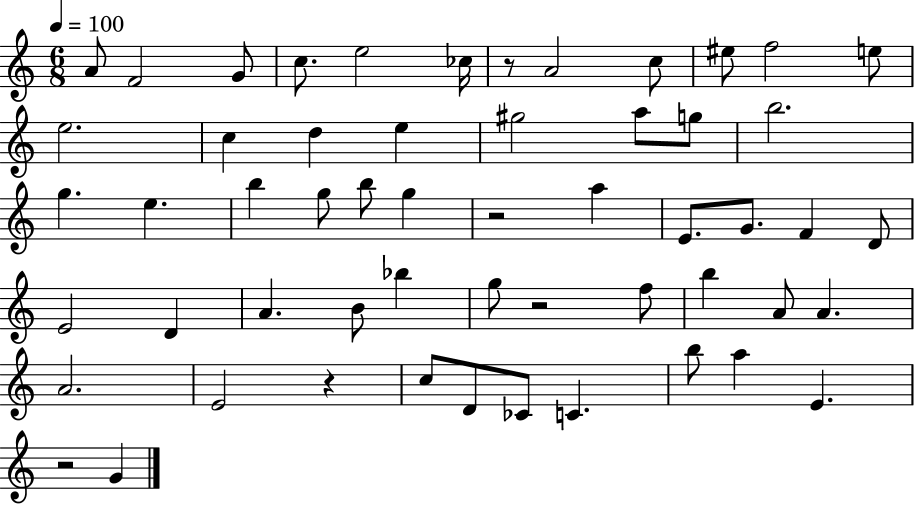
A4/e F4/h G4/e C5/e. E5/h Cb5/s R/e A4/h C5/e E#5/e F5/h E5/e E5/h. C5/q D5/q E5/q G#5/h A5/e G5/e B5/h. G5/q. E5/q. B5/q G5/e B5/e G5/q R/h A5/q E4/e. G4/e. F4/q D4/e E4/h D4/q A4/q. B4/e Bb5/q G5/e R/h F5/e B5/q A4/e A4/q. A4/h. E4/h R/q C5/e D4/e Cb4/e C4/q. B5/e A5/q E4/q. R/h G4/q